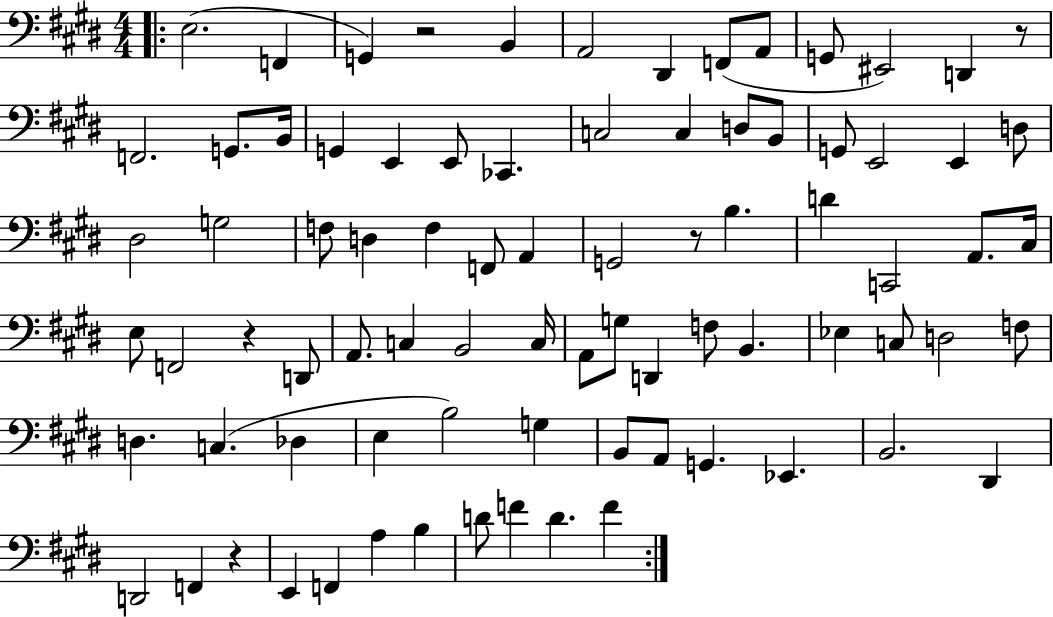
{
  \clef bass
  \numericTimeSignature
  \time 4/4
  \key e \major
  \repeat volta 2 { \bar ".|:" e2.( f,4 | g,4) r2 b,4 | a,2 dis,4 f,8( a,8 | g,8 eis,2) d,4 r8 | \break f,2. g,8. b,16 | g,4 e,4 e,8 ces,4. | c2 c4 d8 b,8 | g,8 e,2 e,4 d8 | \break dis2 g2 | f8 d4 f4 f,8 a,4 | g,2 r8 b4. | d'4 c,2 a,8. cis16 | \break e8 f,2 r4 d,8 | a,8. c4 b,2 c16 | a,8 g8 d,4 f8 b,4. | ees4 c8 d2 f8 | \break d4. c4.( des4 | e4 b2) g4 | b,8 a,8 g,4. ees,4. | b,2. dis,4 | \break d,2 f,4 r4 | e,4 f,4 a4 b4 | d'8 f'4 d'4. f'4 | }
}